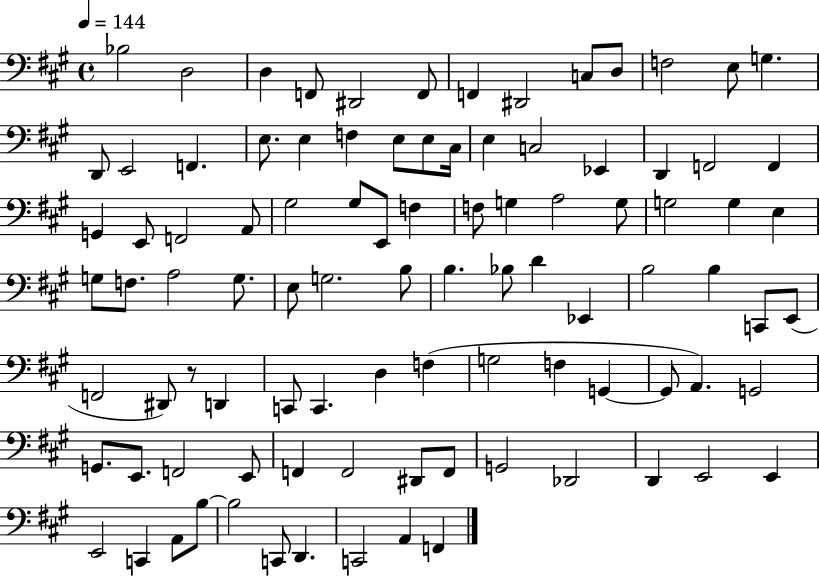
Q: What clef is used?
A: bass